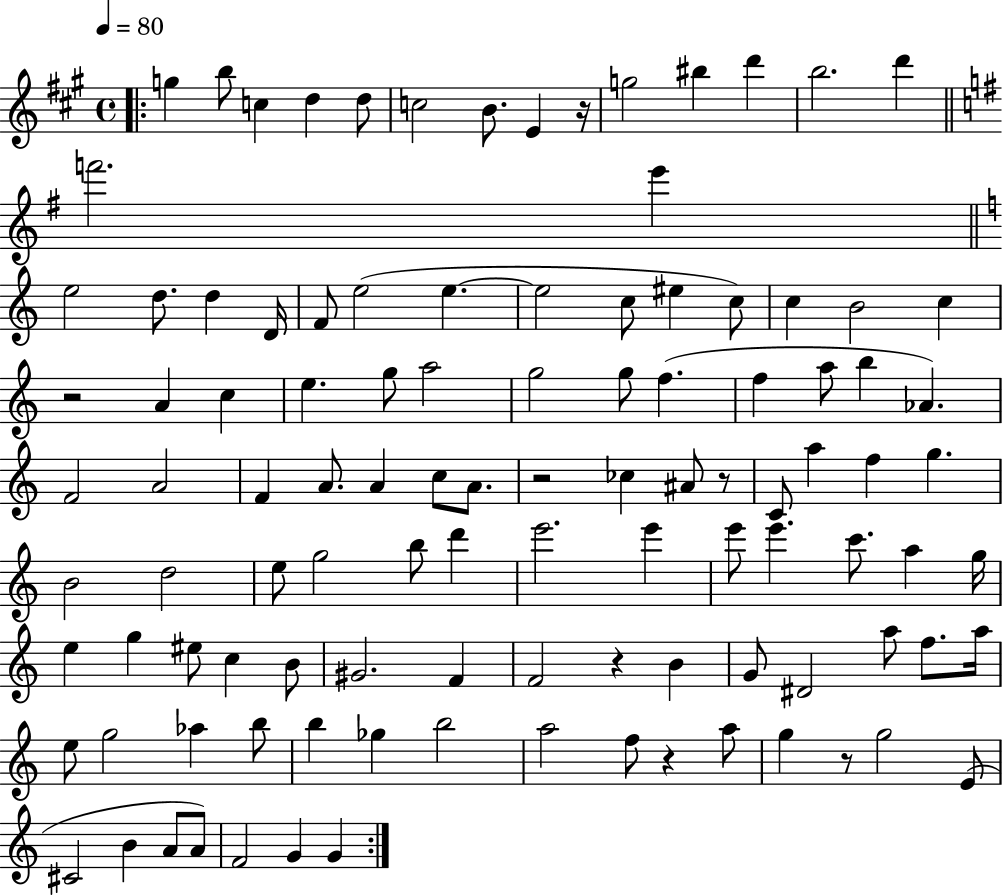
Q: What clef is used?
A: treble